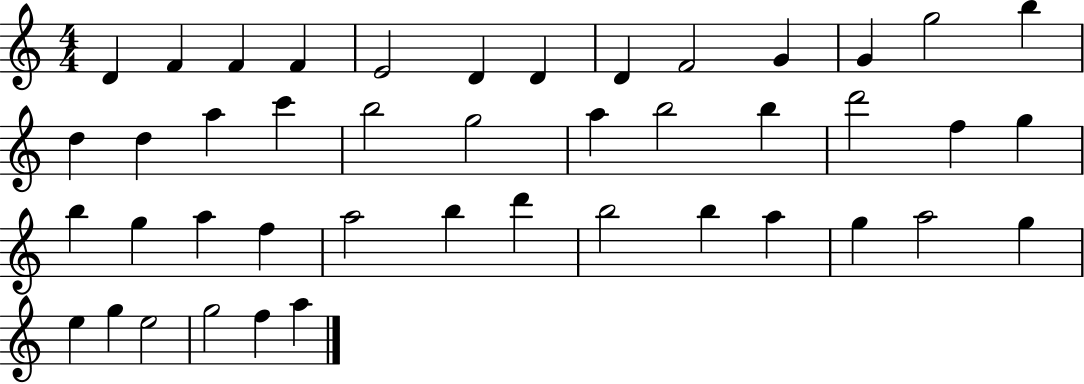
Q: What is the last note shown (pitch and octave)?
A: A5